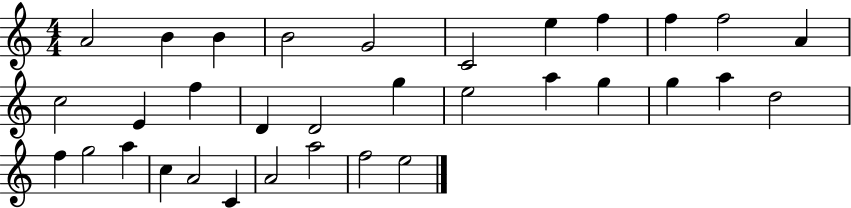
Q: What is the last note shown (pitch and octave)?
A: E5